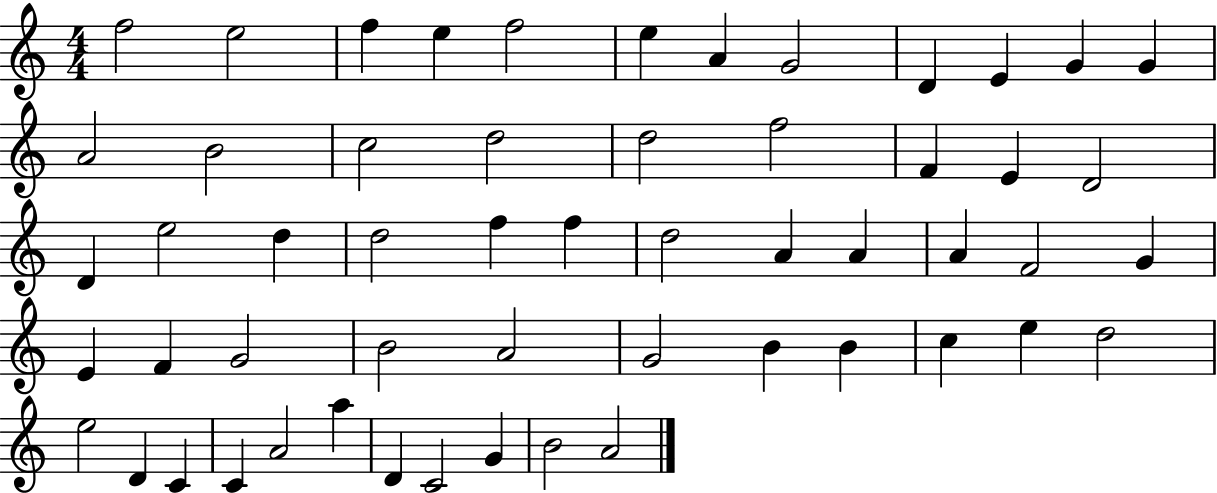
X:1
T:
M:4/4
L:1/8
K:C
f4 e4 | f2 e2 f4 | e2 A2 G4 | D2 E2 G2 G2 |
A4 B4 | c4 d4 | d4 f4 | F2 E2 D4 |
D2 e4 d2 | d4 f2 f2 | d4 A2 A2 | A2 F4 G2 |
E2 F2 G4 | B4 A4 | G4 B2 B2 | c2 e2 d4 |
e4 D2 C2 | C2 A4 a2 | D2 C4 G2 | B4 A4 |]